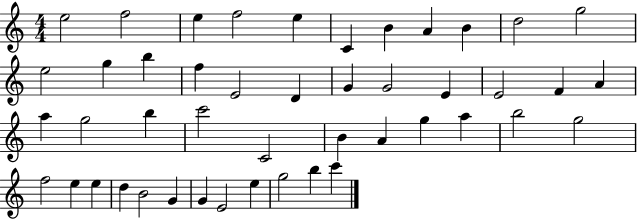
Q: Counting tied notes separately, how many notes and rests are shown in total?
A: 46